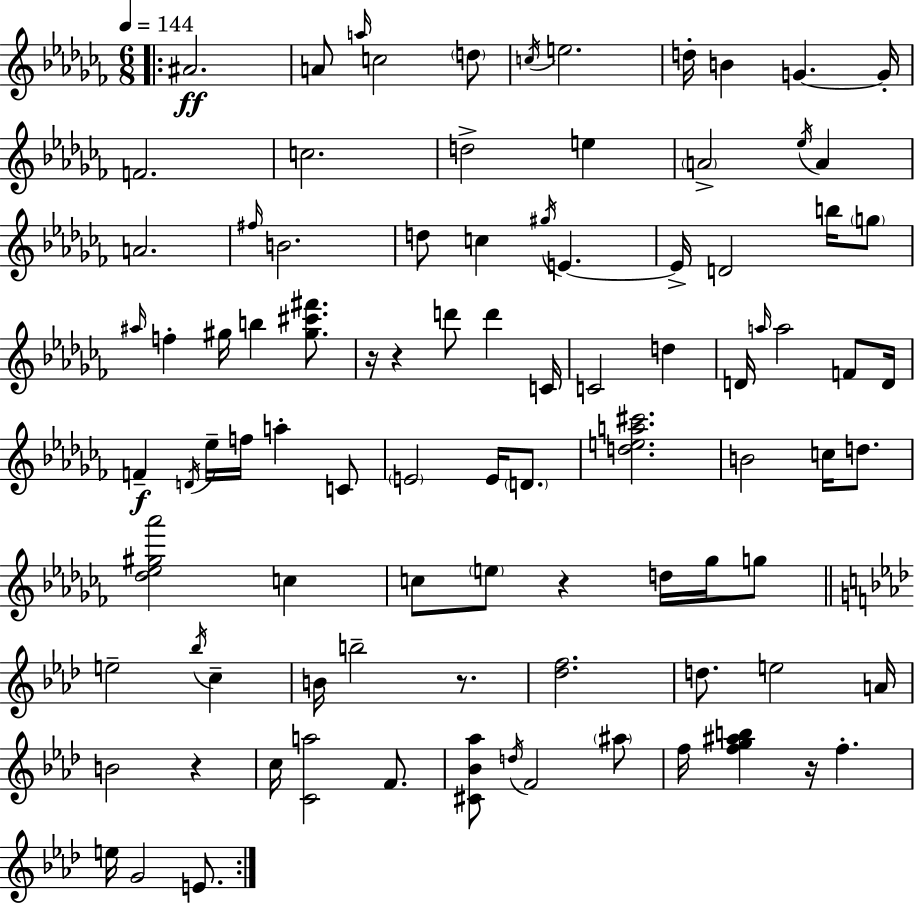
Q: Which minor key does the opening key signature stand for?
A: Ab minor